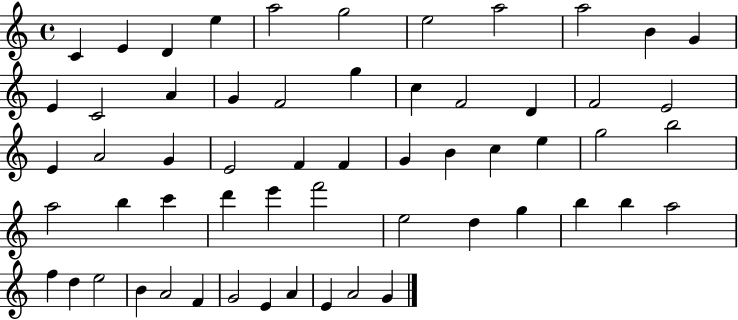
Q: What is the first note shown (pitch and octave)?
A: C4